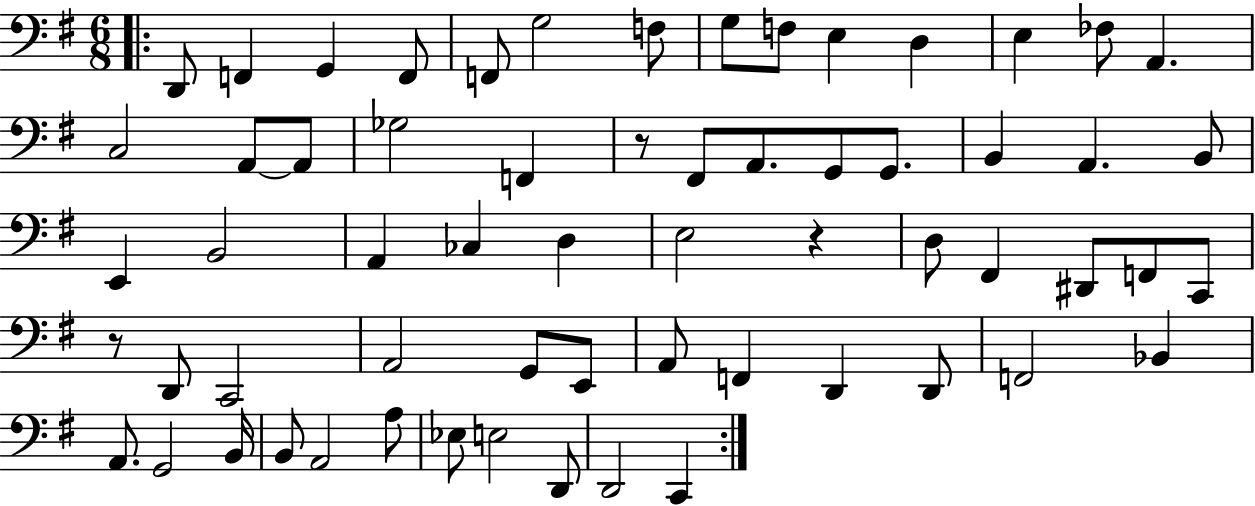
D2/e F2/q G2/q F2/e F2/e G3/h F3/e G3/e F3/e E3/q D3/q E3/q Fb3/e A2/q. C3/h A2/e A2/e Gb3/h F2/q R/e F#2/e A2/e. G2/e G2/e. B2/q A2/q. B2/e E2/q B2/h A2/q Cb3/q D3/q E3/h R/q D3/e F#2/q D#2/e F2/e C2/e R/e D2/e C2/h A2/h G2/e E2/e A2/e F2/q D2/q D2/e F2/h Bb2/q A2/e. G2/h B2/s B2/e A2/h A3/e Eb3/e E3/h D2/e D2/h C2/q